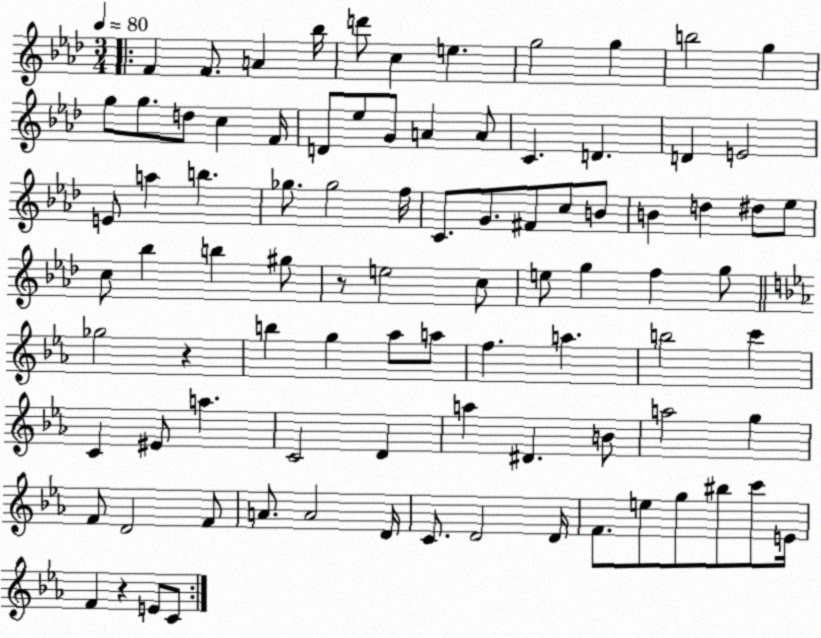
X:1
T:
M:3/4
L:1/8
Q:1/4=80
K:Ab
|: F2 F3/2 =A2 b/2 | =d' c2 =e3 | g4 g2 | =b4 g2 |
g g3/2 =d c2 F/2 | =D e G =A2 =A | C3 =D3 | =D2 =E4 |
=E =a2 =b3 | _g3/2 _g4 f/2 | C3/2 G3/2 ^F c =B | =B2 =d2 ^d e |
c b2 =b2 ^g | z =e4 c | =e g2 f2 g ||
K:Eb
_g4 z2 | =b2 g2 a =a | f3 =a3 | =b4 c'2 |
C2 ^E =a3 | C4 D2 | =a2 ^D3 =B | =a4 g2 |
F D4 F | =A3/2 =A4 D/2 | C3/2 D4 D/2 | F3/2 =e g ^b c' =E/2 |
F2 z2 =E C :|